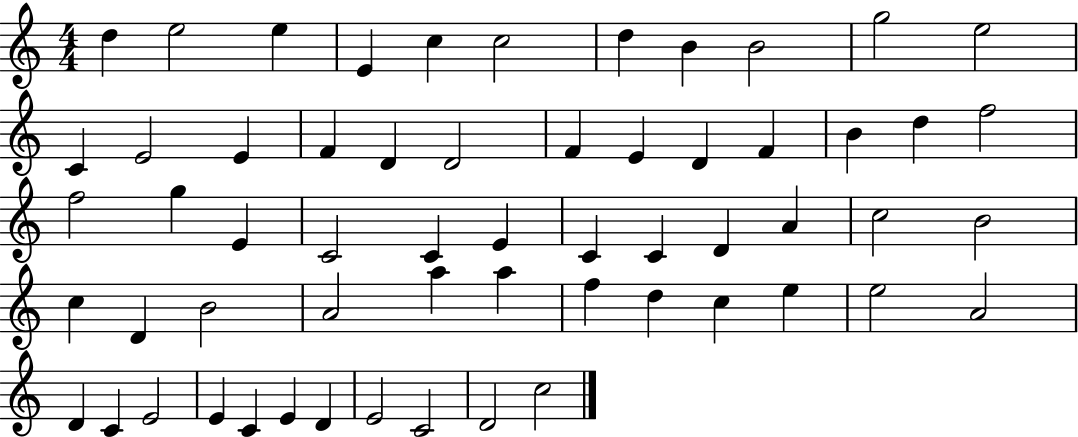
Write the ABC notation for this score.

X:1
T:
M:4/4
L:1/8
K:C
d2 e4 e2 | E2 c2 c4 | d2 B2 B4 | g4 e4 |
C2 E4 E2 | F2 D2 D4 | F2 E2 D2 F2 | B2 d2 f4 |
f4 g2 E2 | C4 C2 E2 | C2 C2 D2 A2 | c4 B4 |
c2 D2 B4 | A4 a2 a2 | f2 d2 c2 e2 | e4 A4 |
D2 C2 E4 | E2 C2 E2 D2 | E4 C4 | D4 c4 |]